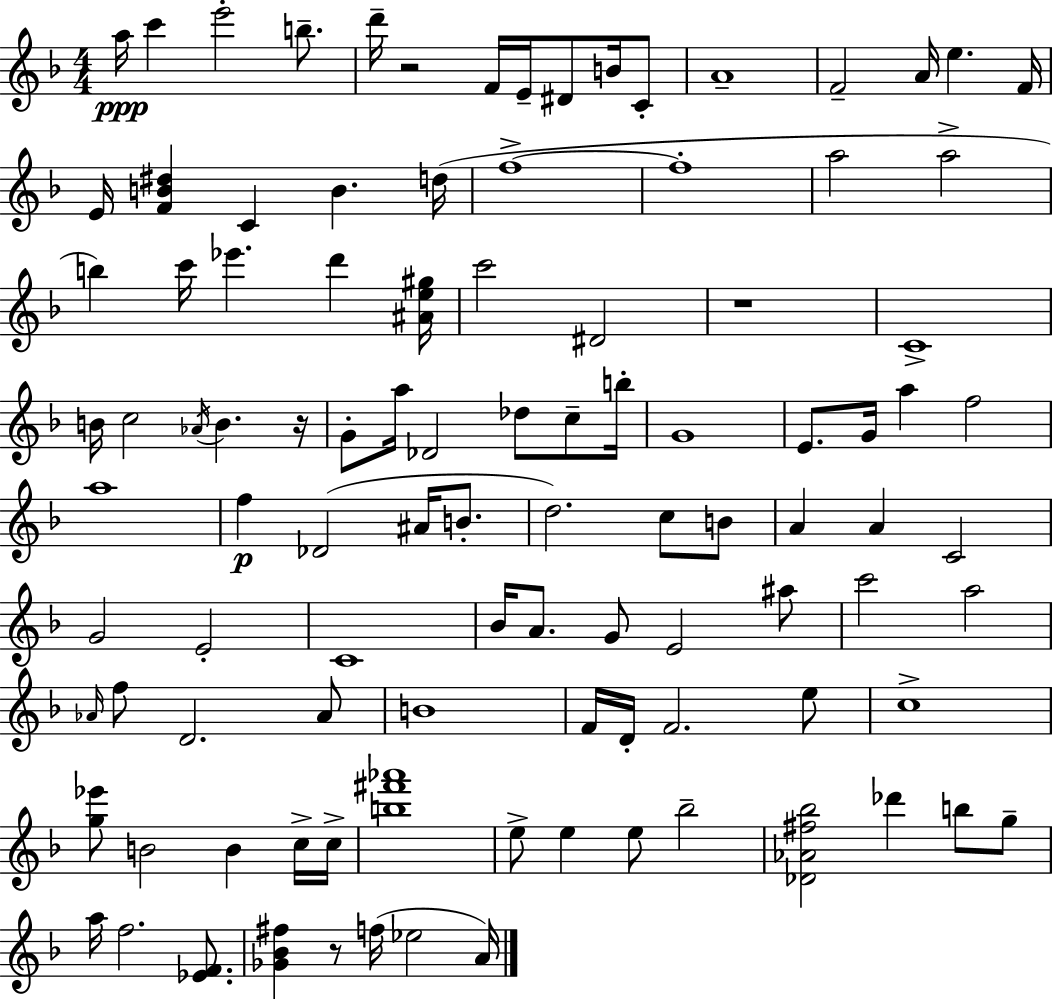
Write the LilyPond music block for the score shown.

{
  \clef treble
  \numericTimeSignature
  \time 4/4
  \key f \major
  a''16\ppp c'''4 e'''2-. b''8.-- | d'''16-- r2 f'16 e'16-- dis'8 b'16 c'8-. | a'1-- | f'2-- a'16 e''4. f'16 | \break e'16 <f' b' dis''>4 c'4 b'4. d''16( | f''1->~ | f''1-. | a''2 a''2-> | \break b''4) c'''16 ees'''4. d'''4 <ais' e'' gis''>16 | c'''2 dis'2 | r1 | c'1-> | \break b'16 c''2 \acciaccatura { aes'16 } b'4. r16 | g'8-. a''16 des'2 des''8 c''8-- b''16-. | g'1 | e'8. g'16 a''4 f''2 | \break a''1 | f''4\p des'2( ais'16 b'8.-. | d''2.) c''8 b'8 | a'4 a'4 c'2 | \break g'2 e'2-. | c'1 | bes'16 a'8. g'8 e'2 ais''8 | c'''2 a''2 | \break \grace { aes'16 } f''8 d'2. aes'8 | b'1 | f'16 d'16-. f'2. e''8 | c''1-> | \break <g'' ees'''>8 b'2 b'4 c''16-> c''16-> | <b'' fis''' aes'''>1 | e''8-> e''4 e''8 bes''2-- | <des' aes' fis'' bes''>2 des'''4 b''8 g''8-- | \break a''16 f''2. <ees' f'>8. | <ges' bes' fis''>4 r8 f''16( ees''2 a'16) | \bar "|."
}